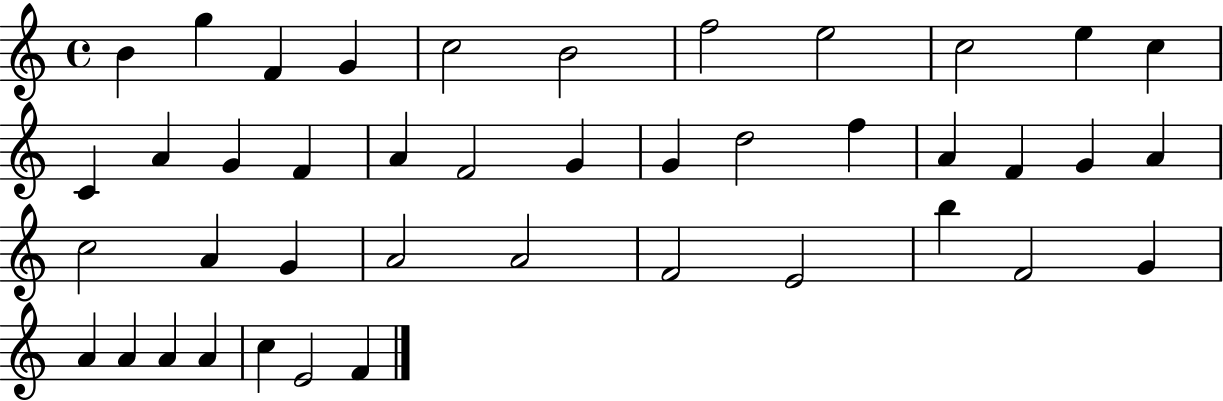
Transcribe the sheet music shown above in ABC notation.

X:1
T:
M:C
L:1/8
K:C
B2 g2 F2 G2 | c4 B4 | f4 e4 | c4 e2 c2 |
C2 A2 G2 F2 | A2 F4 G2 | G2 d4 f2 | A2 F2 G2 A2 |
c4 A2 G2 | A4 A4 | F4 E4 | b2 F4 G2 |
A2 A2 A2 A2 | c2 E4 F2 |]